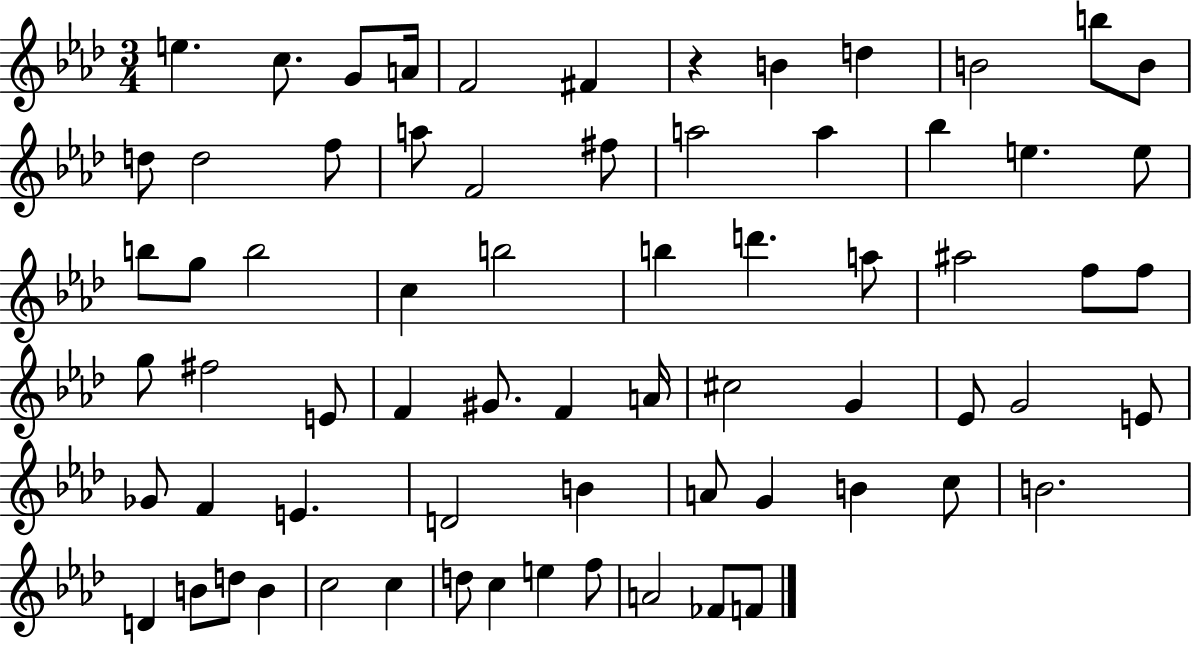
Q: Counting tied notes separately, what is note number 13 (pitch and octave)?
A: D5